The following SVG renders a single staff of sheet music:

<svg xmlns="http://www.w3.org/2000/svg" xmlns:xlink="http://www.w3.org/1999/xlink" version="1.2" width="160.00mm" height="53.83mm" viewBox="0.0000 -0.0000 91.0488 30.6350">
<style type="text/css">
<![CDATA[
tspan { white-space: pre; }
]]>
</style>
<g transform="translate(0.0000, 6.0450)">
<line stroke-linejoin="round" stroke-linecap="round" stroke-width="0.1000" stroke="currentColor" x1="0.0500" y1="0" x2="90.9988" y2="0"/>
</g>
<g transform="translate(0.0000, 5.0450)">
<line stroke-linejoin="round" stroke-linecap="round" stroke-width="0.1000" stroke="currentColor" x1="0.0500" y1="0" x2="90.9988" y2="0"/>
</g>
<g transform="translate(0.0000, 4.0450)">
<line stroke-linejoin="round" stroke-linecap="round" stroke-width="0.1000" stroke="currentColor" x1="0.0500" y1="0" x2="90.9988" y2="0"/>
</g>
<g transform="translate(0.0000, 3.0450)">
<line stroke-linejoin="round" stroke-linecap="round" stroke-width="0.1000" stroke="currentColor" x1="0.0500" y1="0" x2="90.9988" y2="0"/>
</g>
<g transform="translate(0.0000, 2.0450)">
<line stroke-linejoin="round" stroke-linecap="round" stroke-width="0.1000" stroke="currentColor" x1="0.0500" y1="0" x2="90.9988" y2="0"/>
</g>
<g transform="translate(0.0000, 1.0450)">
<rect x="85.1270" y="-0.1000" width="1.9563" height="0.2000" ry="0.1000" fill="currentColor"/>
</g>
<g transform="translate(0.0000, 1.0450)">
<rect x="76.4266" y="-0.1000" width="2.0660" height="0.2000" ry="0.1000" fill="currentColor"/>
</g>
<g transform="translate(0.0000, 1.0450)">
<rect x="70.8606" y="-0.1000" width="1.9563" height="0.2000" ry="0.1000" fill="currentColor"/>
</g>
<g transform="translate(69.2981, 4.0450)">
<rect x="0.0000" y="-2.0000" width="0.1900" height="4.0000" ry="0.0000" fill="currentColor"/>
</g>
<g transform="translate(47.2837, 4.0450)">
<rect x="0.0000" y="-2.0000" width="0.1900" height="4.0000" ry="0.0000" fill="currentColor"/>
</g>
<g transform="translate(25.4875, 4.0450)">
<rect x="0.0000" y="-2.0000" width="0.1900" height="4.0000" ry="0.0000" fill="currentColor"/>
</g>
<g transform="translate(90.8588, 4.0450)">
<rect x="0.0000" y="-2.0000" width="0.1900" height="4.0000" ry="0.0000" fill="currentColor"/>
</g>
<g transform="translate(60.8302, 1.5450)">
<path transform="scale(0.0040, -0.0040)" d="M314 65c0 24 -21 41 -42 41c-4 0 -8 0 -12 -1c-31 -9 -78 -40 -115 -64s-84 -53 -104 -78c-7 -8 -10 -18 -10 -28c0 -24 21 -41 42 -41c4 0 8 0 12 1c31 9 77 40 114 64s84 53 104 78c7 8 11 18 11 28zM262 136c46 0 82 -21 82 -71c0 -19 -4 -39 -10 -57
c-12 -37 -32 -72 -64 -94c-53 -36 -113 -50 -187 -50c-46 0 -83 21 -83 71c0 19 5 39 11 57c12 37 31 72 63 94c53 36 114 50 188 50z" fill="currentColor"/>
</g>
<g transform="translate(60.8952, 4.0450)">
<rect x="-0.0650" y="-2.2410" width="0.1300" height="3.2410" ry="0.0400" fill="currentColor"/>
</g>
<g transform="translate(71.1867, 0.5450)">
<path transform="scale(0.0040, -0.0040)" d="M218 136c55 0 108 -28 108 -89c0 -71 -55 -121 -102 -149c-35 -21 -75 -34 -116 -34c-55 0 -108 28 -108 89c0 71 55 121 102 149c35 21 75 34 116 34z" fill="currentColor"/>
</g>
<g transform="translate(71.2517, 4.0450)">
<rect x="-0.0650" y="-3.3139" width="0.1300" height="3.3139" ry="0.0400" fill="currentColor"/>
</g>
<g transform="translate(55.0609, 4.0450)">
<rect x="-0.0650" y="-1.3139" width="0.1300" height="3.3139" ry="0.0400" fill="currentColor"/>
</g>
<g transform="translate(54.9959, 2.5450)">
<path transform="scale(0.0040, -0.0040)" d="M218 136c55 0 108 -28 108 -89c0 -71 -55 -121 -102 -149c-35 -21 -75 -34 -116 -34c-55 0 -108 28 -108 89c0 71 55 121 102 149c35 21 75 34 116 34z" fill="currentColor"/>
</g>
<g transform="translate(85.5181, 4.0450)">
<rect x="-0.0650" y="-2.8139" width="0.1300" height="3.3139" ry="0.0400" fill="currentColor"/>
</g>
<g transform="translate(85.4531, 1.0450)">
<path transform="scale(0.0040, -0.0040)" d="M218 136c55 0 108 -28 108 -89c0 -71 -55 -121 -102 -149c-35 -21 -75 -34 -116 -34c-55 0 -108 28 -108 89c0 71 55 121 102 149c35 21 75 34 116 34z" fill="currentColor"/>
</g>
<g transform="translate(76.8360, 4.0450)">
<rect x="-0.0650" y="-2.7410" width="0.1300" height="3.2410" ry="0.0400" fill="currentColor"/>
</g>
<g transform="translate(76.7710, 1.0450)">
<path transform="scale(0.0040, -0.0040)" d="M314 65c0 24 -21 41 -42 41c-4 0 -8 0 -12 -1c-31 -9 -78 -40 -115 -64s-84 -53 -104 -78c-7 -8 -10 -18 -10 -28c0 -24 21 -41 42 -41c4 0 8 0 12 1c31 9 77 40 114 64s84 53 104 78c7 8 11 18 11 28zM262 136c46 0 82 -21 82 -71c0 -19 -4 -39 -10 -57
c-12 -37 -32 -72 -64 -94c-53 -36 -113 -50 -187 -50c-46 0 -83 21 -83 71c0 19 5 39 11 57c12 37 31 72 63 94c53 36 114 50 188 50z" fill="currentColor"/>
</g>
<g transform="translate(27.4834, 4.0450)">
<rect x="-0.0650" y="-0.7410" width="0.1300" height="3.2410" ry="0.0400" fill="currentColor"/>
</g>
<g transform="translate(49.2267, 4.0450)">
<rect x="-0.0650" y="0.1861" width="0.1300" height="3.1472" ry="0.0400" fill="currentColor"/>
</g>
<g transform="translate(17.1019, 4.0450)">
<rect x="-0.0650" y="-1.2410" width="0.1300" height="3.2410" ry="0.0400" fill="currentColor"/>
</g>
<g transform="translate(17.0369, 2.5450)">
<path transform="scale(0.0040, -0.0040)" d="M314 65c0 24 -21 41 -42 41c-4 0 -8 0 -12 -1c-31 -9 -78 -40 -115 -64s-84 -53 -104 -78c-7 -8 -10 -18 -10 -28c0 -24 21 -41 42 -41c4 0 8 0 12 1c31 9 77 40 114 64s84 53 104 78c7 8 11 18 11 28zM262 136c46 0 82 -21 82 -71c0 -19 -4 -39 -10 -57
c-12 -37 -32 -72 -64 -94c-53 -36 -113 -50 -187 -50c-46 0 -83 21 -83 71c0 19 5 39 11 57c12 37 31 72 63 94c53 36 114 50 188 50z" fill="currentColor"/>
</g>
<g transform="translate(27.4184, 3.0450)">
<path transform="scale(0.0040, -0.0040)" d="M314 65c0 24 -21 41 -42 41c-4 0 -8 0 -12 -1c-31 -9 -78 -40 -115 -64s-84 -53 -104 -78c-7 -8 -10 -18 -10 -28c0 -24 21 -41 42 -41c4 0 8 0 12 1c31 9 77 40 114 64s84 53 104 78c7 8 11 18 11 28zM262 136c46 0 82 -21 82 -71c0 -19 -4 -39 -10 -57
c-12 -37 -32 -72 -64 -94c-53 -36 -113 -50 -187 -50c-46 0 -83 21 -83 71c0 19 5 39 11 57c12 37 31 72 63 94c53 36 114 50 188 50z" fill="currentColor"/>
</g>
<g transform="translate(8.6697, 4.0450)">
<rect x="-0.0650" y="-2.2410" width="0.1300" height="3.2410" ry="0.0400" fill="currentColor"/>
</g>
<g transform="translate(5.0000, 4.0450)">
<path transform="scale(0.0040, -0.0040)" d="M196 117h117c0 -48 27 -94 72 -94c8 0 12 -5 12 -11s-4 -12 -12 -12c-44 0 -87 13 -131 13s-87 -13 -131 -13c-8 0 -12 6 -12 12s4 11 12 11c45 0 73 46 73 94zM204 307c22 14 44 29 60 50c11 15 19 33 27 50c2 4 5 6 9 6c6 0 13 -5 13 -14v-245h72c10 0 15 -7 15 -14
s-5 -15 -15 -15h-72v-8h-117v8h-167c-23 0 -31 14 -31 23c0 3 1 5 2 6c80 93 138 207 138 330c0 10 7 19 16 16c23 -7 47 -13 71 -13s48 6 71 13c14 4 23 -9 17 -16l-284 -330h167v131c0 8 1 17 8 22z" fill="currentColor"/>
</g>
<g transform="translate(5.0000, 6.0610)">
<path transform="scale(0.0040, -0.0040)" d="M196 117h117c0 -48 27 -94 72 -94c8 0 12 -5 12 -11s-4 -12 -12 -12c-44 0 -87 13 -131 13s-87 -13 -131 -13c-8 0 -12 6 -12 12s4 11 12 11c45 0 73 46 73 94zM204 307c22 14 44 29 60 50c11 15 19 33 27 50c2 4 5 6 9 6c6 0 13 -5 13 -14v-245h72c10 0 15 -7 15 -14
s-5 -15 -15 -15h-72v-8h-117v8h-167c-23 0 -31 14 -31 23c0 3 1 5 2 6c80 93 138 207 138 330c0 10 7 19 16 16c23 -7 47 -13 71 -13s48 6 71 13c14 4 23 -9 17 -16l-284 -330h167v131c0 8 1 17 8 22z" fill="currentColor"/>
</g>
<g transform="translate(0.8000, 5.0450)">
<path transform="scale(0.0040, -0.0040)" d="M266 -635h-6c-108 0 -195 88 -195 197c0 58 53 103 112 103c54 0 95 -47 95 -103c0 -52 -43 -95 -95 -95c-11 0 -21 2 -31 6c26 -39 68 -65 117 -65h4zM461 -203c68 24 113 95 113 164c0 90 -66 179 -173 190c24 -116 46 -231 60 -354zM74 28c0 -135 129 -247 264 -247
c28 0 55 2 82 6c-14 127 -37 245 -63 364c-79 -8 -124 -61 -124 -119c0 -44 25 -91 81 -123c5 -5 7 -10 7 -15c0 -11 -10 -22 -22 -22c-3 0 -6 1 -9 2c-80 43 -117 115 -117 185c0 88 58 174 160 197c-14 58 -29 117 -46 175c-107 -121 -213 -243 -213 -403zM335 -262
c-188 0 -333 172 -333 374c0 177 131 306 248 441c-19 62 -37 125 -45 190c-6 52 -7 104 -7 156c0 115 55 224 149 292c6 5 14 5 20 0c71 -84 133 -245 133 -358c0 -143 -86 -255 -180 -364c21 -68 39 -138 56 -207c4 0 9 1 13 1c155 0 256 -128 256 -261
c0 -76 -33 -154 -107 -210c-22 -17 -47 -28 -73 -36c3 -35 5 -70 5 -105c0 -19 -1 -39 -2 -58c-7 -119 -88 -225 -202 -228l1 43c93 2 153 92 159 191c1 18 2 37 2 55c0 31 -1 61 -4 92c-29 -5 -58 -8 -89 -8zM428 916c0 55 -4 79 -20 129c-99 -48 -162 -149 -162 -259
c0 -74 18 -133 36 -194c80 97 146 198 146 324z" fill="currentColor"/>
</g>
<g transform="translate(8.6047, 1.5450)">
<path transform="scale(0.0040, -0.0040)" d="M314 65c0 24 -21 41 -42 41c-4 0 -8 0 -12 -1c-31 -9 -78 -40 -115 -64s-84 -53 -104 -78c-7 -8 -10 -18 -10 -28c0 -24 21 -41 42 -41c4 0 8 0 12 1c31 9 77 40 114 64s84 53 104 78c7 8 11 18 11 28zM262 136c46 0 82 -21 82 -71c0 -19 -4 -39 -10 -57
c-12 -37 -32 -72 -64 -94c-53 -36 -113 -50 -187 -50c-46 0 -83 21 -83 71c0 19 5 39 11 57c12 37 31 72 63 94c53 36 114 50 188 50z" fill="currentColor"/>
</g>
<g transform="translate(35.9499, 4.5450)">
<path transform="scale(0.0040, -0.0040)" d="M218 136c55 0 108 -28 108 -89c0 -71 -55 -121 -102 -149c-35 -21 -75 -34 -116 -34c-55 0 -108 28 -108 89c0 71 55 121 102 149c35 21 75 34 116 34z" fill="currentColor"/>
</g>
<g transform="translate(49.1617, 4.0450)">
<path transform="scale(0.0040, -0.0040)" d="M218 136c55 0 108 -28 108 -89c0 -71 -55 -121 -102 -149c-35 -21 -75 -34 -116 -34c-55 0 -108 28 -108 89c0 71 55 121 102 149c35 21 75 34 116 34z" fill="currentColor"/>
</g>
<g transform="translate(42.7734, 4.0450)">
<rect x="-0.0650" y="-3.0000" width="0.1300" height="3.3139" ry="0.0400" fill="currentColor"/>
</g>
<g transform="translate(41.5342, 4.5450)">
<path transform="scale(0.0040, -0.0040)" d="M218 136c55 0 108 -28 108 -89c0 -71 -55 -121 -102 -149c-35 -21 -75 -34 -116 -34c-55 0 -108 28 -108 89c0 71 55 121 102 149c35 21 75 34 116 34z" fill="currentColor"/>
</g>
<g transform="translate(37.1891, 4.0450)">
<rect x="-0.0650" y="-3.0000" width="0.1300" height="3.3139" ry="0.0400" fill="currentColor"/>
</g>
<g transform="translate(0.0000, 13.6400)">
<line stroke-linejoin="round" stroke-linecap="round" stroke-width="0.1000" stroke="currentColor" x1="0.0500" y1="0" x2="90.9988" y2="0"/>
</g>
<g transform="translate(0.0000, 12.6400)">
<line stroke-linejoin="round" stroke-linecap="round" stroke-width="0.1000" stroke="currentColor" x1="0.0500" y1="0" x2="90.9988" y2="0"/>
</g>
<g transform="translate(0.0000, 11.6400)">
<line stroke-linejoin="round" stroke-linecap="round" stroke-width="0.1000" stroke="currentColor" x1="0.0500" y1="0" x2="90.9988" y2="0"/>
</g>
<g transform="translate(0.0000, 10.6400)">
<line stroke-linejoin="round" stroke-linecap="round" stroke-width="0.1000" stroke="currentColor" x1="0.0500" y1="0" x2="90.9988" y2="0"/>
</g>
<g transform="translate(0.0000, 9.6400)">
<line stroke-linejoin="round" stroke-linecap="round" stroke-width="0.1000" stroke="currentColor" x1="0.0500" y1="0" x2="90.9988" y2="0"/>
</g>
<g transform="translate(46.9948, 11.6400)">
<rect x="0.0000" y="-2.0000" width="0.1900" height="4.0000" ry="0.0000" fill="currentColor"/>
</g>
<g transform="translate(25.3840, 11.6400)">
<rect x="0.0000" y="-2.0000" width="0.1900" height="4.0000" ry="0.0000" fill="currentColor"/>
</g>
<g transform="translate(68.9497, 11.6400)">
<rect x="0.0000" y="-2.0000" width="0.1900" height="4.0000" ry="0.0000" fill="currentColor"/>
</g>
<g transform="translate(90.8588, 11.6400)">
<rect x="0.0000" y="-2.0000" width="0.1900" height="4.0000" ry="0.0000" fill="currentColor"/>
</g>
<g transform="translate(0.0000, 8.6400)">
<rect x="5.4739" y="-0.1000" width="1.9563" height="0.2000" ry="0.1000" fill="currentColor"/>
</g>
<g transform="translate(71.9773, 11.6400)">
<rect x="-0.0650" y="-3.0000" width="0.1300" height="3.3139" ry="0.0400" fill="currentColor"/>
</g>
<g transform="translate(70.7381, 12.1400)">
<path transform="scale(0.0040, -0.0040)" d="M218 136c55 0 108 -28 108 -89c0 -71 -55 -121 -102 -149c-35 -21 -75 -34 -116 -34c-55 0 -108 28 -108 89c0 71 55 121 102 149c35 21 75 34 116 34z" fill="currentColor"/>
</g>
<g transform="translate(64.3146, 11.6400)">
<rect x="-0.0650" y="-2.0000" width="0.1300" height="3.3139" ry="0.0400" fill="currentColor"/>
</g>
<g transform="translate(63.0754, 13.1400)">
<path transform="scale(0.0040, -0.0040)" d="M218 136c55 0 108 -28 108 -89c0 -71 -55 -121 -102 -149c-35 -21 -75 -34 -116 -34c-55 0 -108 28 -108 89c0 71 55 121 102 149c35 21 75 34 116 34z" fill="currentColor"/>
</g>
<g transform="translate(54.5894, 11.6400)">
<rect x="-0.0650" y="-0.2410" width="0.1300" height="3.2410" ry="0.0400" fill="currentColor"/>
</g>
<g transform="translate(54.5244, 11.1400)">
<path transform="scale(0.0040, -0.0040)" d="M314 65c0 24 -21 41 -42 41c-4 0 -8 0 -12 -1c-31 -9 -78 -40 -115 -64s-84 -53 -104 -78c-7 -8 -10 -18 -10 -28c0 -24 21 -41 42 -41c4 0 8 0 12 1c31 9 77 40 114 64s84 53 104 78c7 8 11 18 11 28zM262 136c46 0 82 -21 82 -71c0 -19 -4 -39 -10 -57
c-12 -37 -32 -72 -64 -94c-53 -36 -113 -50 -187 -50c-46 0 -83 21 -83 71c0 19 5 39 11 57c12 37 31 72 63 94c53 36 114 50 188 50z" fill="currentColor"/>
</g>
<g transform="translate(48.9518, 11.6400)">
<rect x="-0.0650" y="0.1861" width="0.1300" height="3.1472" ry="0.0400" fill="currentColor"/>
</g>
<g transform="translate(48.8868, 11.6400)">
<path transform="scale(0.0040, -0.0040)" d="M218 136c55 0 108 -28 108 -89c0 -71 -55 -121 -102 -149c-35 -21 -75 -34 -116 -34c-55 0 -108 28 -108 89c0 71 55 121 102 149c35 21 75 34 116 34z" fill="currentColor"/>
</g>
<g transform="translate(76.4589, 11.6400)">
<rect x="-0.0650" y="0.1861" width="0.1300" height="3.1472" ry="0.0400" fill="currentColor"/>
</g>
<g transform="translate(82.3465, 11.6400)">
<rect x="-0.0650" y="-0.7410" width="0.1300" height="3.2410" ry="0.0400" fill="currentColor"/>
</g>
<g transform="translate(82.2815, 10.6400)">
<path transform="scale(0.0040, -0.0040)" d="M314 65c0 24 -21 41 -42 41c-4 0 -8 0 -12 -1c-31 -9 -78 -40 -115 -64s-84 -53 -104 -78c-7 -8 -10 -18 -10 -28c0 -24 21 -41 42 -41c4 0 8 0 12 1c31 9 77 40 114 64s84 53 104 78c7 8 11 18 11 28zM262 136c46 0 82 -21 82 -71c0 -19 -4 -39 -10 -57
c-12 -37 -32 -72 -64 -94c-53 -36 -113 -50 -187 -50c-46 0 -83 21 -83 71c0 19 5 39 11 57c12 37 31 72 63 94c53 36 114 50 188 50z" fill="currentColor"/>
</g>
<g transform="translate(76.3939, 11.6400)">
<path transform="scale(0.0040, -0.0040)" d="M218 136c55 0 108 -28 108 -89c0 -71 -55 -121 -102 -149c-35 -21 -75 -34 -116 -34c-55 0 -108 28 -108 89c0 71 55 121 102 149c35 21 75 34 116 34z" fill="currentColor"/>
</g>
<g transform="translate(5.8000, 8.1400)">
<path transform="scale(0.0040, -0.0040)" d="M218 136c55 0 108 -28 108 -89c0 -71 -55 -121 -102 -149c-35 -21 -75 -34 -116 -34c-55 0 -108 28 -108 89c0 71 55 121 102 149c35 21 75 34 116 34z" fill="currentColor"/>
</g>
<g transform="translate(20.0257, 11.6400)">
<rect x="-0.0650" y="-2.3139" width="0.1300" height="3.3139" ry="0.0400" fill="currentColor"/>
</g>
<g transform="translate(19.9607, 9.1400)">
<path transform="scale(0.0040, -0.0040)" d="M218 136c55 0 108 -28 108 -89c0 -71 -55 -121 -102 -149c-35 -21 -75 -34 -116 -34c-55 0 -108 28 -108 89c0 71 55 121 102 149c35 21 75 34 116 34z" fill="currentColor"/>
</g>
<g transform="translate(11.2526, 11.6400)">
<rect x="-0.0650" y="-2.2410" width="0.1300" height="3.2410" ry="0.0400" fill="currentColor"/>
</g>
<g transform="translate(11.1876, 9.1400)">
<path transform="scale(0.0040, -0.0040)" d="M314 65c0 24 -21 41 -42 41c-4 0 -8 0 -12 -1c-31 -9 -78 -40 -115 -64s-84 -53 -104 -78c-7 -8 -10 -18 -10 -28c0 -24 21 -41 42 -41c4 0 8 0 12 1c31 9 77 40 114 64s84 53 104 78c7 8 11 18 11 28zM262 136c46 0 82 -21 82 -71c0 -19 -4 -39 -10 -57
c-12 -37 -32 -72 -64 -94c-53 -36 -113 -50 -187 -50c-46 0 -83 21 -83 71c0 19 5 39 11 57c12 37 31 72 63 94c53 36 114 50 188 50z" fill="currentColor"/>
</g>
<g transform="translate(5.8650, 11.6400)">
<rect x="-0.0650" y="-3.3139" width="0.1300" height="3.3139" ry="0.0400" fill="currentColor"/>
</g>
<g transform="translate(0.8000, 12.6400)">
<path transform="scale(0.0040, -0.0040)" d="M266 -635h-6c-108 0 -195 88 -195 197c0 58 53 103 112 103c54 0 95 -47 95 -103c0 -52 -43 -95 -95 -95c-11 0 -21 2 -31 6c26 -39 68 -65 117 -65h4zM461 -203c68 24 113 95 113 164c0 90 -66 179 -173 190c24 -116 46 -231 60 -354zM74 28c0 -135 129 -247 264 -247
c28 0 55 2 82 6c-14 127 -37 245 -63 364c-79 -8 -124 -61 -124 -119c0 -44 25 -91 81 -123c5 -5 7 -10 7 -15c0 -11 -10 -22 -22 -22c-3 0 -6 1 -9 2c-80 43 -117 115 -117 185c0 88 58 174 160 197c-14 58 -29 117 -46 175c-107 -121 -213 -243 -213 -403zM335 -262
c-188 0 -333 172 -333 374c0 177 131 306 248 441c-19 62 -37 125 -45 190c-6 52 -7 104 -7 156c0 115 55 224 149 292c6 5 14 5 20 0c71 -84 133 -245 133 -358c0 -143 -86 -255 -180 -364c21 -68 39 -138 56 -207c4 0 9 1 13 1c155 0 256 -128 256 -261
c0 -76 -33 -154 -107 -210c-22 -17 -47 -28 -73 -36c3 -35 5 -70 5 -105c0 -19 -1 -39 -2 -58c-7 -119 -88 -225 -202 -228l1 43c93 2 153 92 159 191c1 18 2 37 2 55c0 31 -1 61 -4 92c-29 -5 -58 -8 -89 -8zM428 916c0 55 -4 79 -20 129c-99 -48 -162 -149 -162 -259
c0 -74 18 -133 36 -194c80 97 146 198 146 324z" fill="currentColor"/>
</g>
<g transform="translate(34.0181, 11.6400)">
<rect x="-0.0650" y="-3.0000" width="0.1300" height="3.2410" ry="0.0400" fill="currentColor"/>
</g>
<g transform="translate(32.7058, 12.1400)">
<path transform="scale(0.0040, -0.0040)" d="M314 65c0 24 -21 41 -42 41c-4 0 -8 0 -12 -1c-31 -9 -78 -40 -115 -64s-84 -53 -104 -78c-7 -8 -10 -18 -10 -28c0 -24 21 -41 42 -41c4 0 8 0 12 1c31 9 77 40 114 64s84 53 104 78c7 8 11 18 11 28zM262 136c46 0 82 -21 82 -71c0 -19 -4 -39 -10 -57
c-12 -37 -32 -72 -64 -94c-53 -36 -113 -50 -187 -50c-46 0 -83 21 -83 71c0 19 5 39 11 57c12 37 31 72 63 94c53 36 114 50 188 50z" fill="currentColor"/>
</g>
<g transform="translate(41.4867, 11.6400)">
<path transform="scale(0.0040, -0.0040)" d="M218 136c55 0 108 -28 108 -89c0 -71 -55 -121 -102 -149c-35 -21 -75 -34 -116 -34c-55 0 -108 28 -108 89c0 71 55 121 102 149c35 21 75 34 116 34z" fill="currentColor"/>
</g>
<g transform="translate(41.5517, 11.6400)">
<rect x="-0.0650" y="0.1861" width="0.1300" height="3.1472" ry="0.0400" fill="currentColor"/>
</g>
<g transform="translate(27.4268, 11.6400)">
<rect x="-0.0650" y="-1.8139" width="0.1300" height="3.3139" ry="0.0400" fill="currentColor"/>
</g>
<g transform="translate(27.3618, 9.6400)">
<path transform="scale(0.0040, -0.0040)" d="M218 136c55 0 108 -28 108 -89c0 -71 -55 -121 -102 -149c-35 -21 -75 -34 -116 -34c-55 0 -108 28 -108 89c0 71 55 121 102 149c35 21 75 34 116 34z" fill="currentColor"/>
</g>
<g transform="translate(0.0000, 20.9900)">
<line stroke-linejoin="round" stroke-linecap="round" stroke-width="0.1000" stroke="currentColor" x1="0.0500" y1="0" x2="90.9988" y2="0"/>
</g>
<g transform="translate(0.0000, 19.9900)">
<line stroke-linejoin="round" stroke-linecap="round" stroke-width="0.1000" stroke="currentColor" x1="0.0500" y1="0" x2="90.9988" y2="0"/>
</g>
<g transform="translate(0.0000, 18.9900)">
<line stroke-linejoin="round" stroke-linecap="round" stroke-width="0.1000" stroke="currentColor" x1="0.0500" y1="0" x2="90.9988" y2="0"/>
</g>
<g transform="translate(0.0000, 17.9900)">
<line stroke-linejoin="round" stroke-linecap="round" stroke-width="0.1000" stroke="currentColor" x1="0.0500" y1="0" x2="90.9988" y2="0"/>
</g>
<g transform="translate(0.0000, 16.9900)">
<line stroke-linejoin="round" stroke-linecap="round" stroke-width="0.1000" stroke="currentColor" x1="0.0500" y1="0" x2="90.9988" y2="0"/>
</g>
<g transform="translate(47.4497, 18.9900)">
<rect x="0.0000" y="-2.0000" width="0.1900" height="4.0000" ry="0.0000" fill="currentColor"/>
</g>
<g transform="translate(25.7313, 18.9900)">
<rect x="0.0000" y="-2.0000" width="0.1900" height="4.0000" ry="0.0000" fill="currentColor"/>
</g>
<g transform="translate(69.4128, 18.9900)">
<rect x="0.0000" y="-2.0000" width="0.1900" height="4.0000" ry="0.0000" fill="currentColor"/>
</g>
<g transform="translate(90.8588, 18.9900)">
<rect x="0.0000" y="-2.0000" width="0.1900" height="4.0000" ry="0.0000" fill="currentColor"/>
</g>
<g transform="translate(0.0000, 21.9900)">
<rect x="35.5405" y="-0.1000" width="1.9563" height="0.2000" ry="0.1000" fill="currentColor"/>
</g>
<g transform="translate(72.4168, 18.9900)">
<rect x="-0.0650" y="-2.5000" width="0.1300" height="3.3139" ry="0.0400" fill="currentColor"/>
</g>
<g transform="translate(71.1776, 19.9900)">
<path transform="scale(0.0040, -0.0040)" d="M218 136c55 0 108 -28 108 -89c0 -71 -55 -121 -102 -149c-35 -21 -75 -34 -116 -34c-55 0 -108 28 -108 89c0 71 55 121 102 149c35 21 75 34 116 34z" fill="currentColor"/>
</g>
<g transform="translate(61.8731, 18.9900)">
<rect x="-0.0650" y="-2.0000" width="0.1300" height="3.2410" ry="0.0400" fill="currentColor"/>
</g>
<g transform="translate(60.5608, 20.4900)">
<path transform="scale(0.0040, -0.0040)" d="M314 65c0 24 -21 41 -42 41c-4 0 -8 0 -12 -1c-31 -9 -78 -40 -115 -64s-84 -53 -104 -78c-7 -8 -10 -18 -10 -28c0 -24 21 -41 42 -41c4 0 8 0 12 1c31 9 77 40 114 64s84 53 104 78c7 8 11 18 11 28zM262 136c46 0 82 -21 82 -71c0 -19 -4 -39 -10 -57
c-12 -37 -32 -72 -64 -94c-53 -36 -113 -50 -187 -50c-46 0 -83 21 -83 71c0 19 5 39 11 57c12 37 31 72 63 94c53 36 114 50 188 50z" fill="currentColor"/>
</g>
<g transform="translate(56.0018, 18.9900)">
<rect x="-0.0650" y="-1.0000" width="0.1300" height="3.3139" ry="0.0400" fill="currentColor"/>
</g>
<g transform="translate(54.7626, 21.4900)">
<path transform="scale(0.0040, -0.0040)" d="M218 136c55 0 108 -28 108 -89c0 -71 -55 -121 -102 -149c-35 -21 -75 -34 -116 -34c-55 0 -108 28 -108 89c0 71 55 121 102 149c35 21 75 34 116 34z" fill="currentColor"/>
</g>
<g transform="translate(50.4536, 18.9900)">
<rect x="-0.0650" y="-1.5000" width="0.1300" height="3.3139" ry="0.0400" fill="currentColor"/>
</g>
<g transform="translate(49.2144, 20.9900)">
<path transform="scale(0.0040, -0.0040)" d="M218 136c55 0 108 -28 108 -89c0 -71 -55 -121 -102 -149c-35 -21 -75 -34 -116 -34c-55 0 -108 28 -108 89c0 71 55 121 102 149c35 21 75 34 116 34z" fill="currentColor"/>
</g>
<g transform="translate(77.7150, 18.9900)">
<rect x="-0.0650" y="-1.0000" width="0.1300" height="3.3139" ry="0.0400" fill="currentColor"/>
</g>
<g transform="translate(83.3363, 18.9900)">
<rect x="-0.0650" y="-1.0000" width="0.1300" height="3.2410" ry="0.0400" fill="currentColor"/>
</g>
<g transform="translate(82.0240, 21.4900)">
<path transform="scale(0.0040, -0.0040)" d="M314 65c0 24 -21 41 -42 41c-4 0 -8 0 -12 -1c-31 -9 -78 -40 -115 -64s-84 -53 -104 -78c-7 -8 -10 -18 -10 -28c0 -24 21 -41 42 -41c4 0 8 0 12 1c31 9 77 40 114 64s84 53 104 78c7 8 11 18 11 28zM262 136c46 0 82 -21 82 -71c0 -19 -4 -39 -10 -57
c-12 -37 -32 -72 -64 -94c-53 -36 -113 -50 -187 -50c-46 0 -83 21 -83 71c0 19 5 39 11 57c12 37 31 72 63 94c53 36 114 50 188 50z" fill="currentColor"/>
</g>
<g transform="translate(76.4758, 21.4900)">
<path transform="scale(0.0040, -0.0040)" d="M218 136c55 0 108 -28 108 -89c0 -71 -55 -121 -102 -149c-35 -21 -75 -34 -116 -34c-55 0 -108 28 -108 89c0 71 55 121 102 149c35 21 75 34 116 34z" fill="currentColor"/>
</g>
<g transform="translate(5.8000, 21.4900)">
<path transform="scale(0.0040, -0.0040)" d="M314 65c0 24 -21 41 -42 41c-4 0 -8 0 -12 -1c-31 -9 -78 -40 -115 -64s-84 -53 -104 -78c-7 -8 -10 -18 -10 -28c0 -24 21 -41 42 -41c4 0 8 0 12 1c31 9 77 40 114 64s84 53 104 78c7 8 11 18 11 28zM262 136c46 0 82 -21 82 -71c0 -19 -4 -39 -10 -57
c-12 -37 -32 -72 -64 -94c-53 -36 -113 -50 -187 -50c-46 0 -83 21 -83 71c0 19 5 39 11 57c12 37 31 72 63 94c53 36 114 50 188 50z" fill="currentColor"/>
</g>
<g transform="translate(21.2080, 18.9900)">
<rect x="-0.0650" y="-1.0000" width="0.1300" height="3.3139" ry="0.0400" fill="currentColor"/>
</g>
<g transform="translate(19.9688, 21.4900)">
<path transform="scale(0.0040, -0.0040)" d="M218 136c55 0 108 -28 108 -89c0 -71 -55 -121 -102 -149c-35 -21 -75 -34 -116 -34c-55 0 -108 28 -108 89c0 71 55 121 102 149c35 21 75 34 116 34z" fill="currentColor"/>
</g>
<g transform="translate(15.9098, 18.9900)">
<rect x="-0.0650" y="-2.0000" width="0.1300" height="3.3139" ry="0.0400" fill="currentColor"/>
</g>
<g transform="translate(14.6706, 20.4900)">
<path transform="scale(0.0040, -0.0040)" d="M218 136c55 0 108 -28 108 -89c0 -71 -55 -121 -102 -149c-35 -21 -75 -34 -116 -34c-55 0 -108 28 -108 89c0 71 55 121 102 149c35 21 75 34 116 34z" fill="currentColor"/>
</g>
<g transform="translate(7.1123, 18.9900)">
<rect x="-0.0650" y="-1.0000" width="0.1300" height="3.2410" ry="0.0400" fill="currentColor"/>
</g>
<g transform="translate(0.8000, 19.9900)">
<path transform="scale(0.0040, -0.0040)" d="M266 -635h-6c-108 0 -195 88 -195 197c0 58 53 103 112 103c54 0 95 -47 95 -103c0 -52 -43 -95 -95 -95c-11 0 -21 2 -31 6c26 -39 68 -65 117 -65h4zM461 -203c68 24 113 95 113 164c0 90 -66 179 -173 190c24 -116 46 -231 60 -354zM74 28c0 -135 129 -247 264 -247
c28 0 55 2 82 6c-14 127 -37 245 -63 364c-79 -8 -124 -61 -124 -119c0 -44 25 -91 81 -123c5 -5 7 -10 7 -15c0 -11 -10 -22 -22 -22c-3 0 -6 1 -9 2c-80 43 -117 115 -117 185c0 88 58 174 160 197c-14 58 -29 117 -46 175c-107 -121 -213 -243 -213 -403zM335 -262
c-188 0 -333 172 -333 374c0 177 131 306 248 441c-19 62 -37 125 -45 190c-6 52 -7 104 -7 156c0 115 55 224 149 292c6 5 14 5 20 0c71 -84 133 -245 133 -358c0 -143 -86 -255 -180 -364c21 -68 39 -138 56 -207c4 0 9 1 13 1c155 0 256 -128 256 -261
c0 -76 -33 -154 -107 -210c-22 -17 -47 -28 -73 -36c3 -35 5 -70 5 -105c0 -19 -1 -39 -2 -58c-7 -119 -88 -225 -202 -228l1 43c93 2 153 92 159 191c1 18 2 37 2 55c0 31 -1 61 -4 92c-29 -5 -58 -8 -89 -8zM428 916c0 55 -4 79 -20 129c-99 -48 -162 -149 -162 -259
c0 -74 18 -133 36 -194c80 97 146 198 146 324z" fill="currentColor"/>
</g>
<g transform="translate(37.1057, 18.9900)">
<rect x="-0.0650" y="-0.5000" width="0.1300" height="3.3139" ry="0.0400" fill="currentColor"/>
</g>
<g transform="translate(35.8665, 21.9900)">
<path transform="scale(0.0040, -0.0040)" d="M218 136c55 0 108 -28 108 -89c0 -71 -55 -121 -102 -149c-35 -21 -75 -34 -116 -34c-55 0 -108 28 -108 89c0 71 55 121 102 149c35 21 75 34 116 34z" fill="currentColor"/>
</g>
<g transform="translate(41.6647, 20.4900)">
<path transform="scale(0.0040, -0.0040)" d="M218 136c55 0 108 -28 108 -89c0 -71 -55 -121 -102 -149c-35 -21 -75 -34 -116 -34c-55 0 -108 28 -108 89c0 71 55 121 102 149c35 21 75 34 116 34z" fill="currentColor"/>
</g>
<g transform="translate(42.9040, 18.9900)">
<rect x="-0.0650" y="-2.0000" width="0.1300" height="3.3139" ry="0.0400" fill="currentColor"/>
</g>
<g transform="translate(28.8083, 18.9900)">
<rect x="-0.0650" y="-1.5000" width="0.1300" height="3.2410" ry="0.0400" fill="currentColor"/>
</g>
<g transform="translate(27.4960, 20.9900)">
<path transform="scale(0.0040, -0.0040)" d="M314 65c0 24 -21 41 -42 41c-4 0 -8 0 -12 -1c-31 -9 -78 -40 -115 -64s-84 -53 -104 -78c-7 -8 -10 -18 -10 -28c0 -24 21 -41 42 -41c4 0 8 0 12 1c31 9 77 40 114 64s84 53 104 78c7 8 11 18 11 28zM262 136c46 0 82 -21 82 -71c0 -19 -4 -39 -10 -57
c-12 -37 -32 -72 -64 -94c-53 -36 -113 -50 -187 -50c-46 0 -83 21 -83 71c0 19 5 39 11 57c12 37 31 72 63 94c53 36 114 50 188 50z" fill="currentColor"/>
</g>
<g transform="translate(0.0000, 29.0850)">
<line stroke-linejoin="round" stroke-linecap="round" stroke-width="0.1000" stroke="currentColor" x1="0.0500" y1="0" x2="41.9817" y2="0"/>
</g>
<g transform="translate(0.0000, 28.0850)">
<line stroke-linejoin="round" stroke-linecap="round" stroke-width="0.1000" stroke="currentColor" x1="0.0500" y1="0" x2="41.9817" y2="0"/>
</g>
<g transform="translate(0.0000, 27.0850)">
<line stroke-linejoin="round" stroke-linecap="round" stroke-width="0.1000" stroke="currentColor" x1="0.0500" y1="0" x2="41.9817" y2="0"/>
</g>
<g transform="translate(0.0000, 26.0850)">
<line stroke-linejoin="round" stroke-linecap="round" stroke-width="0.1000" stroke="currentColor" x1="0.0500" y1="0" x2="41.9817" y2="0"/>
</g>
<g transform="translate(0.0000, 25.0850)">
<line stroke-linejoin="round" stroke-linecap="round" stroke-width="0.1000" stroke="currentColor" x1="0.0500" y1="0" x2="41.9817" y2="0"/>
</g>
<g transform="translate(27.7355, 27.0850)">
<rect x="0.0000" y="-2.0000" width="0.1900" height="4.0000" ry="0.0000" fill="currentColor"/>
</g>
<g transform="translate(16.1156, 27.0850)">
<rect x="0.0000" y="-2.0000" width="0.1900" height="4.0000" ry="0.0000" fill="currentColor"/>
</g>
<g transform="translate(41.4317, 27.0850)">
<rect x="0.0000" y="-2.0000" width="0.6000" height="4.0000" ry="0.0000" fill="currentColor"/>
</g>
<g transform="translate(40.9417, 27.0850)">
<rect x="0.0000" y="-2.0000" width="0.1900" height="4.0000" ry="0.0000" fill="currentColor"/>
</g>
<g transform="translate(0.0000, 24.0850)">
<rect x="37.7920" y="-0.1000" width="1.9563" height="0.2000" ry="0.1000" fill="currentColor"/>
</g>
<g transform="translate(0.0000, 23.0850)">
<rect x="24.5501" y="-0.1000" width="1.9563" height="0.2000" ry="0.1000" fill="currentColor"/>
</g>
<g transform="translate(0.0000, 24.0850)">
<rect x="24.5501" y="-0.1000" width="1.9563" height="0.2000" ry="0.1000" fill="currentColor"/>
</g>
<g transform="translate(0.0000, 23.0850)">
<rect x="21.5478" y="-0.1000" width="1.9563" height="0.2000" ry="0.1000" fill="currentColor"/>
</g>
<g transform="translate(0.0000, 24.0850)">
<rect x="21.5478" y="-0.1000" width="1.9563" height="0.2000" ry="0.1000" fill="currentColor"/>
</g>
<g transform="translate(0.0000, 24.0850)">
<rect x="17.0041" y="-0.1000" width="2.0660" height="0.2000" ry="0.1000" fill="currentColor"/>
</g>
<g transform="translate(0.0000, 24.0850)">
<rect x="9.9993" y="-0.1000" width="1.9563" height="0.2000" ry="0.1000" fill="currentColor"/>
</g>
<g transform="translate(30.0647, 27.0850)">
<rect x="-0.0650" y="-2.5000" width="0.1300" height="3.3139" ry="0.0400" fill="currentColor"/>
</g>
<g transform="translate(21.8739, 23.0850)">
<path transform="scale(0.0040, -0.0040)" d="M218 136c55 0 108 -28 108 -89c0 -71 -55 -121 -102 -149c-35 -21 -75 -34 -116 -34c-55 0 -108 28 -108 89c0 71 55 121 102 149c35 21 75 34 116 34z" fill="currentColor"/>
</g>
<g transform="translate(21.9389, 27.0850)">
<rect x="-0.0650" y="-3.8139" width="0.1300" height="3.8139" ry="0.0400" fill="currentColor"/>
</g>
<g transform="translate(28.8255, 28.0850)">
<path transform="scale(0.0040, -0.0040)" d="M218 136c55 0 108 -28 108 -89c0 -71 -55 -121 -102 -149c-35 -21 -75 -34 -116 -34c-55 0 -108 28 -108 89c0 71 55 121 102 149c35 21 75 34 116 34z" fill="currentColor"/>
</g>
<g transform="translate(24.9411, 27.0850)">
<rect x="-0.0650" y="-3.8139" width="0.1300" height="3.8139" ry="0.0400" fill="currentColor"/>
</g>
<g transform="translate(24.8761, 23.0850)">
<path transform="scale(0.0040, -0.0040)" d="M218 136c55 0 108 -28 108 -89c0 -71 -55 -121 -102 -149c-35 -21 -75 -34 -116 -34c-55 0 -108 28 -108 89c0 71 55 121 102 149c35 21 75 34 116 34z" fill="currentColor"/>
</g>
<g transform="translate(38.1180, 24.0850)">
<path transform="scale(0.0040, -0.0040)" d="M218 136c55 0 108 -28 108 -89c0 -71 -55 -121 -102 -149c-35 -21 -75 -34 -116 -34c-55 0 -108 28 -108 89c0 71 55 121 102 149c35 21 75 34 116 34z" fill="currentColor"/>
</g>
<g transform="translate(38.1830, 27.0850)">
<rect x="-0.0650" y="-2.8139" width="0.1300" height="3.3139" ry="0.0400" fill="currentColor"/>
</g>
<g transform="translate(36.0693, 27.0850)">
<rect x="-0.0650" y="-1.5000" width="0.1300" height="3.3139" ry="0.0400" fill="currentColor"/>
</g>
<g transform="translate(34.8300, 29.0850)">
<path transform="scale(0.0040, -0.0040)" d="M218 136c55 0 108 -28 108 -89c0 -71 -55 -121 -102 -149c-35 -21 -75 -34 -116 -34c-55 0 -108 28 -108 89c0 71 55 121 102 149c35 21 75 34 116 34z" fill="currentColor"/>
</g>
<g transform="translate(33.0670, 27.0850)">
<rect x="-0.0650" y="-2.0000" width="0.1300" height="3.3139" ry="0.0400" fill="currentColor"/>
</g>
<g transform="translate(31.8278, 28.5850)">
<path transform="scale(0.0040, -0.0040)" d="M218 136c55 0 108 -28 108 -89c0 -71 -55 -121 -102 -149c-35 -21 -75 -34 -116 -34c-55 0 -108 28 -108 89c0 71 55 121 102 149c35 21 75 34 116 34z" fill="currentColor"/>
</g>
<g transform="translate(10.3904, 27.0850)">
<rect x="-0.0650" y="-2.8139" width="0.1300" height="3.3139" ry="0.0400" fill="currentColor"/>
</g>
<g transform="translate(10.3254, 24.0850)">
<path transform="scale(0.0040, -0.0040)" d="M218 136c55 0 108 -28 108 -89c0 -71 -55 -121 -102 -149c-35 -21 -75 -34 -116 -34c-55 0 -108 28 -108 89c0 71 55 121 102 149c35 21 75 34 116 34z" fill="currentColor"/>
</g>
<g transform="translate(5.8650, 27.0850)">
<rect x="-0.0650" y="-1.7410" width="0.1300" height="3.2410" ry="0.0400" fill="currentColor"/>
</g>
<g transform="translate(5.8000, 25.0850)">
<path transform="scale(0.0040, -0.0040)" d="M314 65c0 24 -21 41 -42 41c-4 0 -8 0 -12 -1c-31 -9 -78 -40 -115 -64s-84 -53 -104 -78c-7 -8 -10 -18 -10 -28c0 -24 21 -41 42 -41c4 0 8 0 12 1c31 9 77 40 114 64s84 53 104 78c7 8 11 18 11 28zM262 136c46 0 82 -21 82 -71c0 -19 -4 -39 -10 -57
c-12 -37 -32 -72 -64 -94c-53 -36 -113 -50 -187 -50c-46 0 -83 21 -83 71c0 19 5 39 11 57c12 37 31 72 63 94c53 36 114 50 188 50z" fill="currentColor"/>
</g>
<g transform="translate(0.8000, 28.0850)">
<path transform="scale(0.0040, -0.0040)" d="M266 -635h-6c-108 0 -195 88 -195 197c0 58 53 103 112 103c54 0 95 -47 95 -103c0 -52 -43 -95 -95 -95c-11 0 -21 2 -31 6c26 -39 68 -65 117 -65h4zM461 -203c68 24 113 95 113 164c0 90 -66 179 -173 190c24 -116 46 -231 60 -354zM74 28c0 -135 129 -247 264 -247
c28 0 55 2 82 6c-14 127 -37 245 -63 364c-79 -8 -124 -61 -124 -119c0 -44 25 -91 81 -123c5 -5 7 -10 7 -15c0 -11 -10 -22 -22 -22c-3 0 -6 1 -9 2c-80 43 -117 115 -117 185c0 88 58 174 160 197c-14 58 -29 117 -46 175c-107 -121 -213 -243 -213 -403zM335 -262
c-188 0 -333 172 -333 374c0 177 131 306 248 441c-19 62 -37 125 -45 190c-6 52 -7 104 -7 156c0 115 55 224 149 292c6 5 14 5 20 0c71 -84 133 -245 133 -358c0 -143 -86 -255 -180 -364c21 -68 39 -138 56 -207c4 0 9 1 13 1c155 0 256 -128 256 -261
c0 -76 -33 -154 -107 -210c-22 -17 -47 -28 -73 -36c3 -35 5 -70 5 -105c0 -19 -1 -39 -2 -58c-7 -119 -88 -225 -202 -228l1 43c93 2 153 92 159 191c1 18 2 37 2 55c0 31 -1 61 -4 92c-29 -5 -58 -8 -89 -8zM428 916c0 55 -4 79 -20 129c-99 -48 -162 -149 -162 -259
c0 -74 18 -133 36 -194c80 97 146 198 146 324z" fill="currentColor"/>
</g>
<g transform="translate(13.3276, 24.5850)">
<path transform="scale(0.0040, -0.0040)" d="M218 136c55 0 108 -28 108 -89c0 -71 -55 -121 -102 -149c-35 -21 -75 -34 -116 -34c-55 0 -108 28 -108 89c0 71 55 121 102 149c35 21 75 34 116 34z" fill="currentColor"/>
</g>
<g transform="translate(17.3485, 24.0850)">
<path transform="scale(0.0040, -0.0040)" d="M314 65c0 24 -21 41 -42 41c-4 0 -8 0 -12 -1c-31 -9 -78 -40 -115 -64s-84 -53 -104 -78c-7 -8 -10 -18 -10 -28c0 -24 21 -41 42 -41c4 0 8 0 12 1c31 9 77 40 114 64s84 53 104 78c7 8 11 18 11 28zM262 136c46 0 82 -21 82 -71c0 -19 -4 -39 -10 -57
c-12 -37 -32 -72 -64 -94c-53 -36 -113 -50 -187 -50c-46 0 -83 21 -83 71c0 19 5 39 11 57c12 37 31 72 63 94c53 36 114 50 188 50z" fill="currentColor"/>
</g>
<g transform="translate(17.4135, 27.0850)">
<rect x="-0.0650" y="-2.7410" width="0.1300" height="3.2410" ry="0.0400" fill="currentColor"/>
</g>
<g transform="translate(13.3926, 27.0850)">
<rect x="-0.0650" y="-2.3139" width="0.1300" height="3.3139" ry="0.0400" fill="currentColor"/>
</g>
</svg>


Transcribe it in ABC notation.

X:1
T:
M:4/4
L:1/8
K:C
g4 e4 | d4 A2 A2 | B2 e2 g4 | b2 a4 a2 |
b2 g4 g2 | f2 A4 B2 | B2 c4 F2 | A2 B2 d4 |
D4 F2 D2 | E4 C2 F2 | E2 D2 F4 | G2 D2 D4 |
f4 a2 g2 | a4 c'2 c'2 | G2 F2 E2 a2 |]